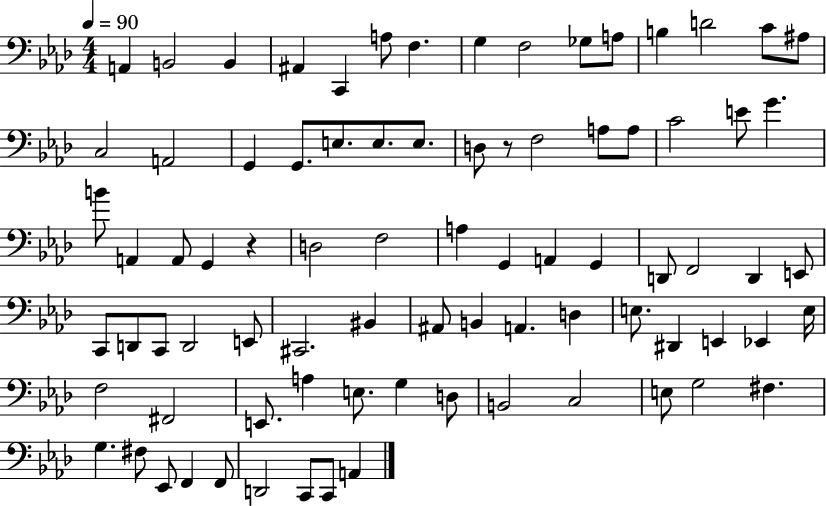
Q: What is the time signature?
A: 4/4